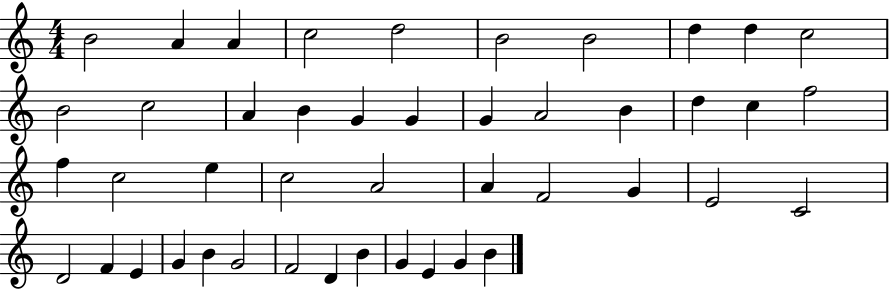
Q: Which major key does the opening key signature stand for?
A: C major